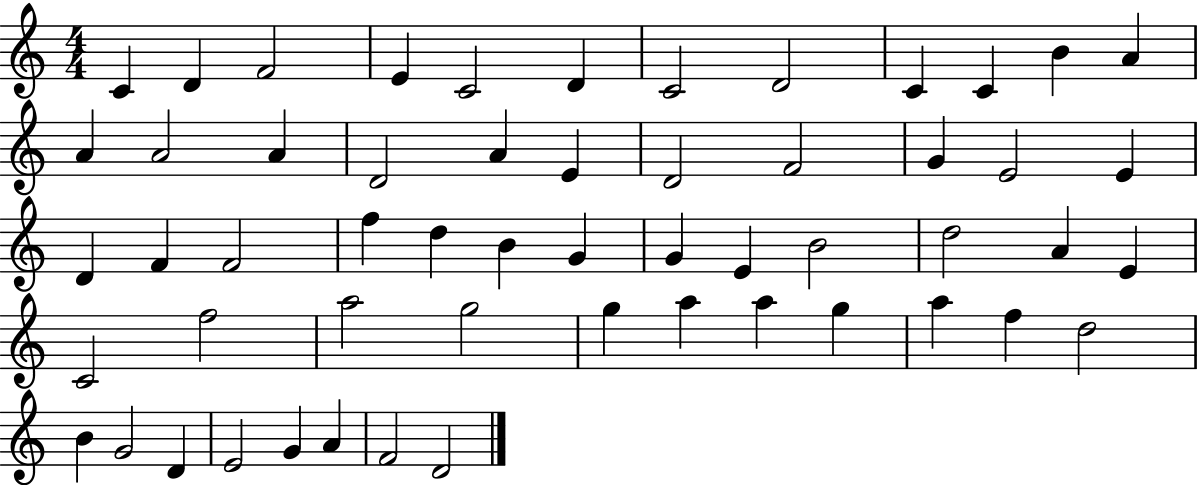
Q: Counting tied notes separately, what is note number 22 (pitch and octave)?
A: E4